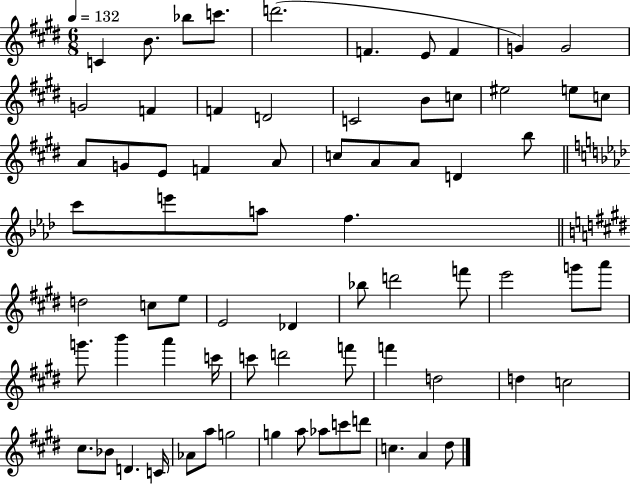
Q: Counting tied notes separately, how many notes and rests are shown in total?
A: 71